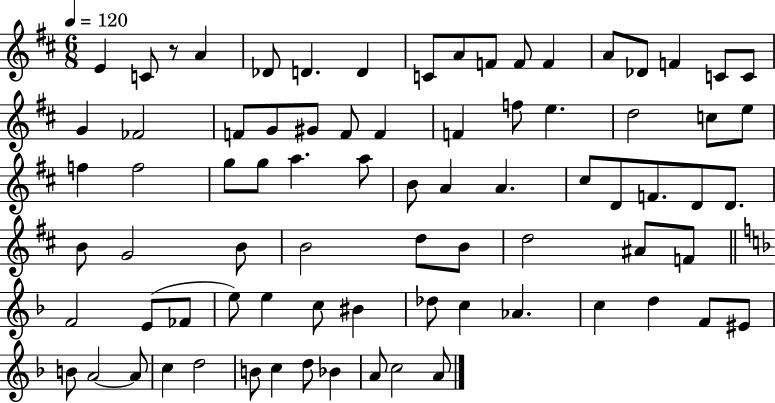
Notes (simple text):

E4/q C4/e R/e A4/q Db4/e D4/q. D4/q C4/e A4/e F4/e F4/e F4/q A4/e Db4/e F4/q C4/e C4/e G4/q Fb4/h F4/e G4/e G#4/e F4/e F4/q F4/q F5/e E5/q. D5/h C5/e E5/e F5/q F5/h G5/e G5/e A5/q. A5/e B4/e A4/q A4/q. C#5/e D4/e F4/e. D4/e D4/e. B4/e G4/h B4/e B4/h D5/e B4/e D5/h A#4/e F4/e F4/h E4/e Fb4/e E5/e E5/q C5/e B#4/q Db5/e C5/q Ab4/q. C5/q D5/q F4/e E#4/e B4/e A4/h A4/e C5/q D5/h B4/e C5/q D5/e Bb4/q A4/e C5/h A4/e